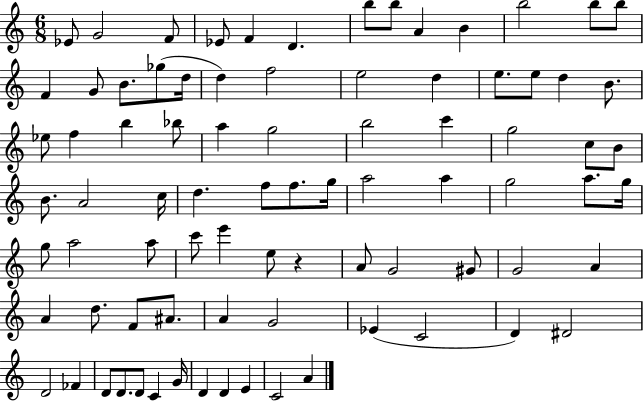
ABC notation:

X:1
T:
M:6/8
L:1/8
K:C
_E G4 F | _E F2 D3 | b b A2 B2 | b4 b b |
F2 G B3/2 (_g d/2 | d2) f4 | e4 d2 | e3/2 e d2 B3/2 |
_e f2 b2 _b | a2 g4 | b4 c'2 | g4 c B |
B3/2 A4 c/2 | d3 f f3/2 g/2 | a4 a2 | g4 a3/2 g/2 |
g a4 a | c' e'2 e z2 | A G4 ^G | G4 A2 |
A2 d3/2 F ^A3/2 | A2 G4 | (_E2 C4 | D2) ^D4 |
D4 _F2 | D D3/2 D C2 G/2 | D2 D2 E2 | C4 A2 |]